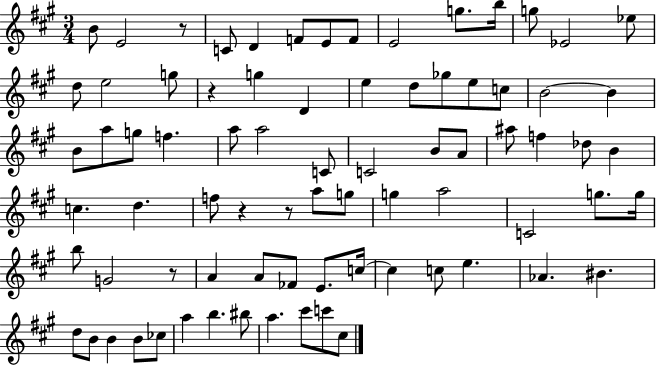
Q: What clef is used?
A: treble